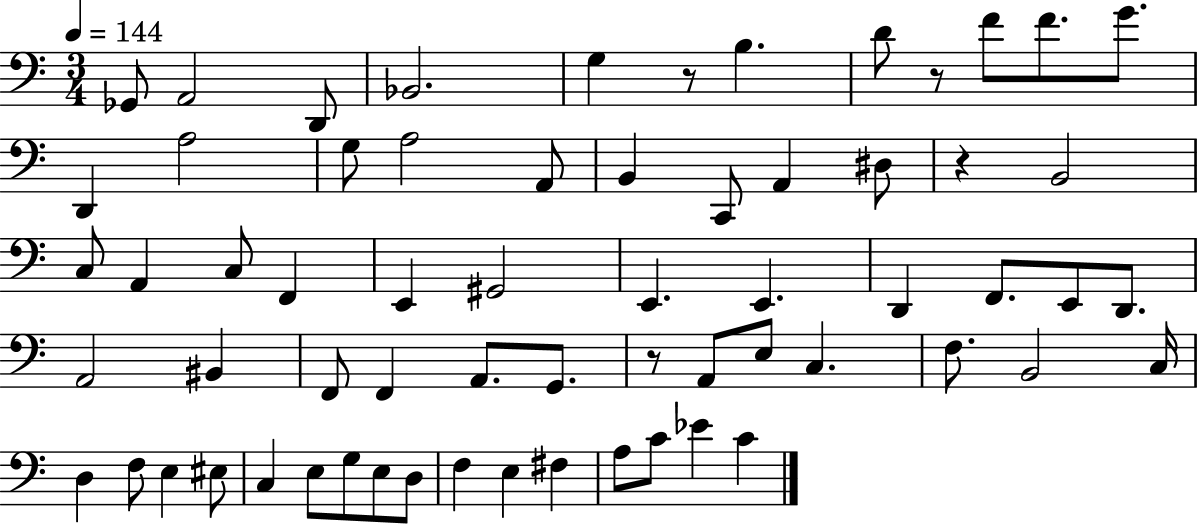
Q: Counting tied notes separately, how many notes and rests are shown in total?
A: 64